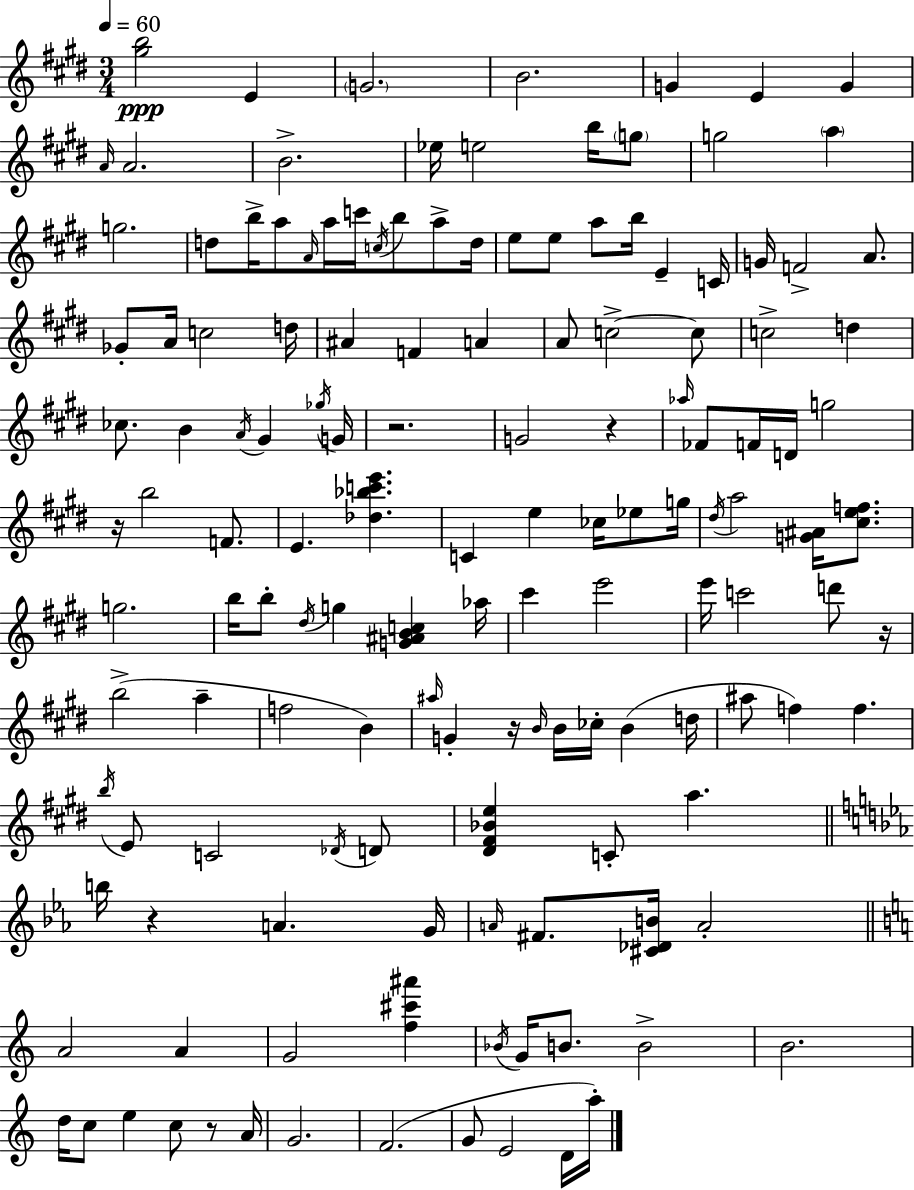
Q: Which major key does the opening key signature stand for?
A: E major